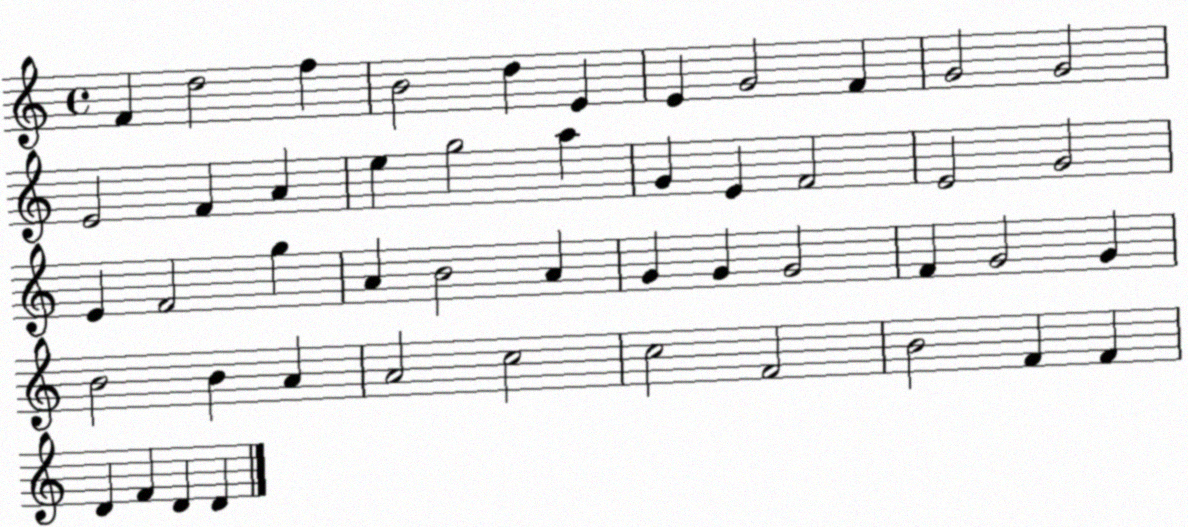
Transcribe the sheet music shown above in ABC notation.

X:1
T:
M:C
L:1/8
K:C
F2 d4 f2 | B4 d2 E2 | E2 G4 F2 | G4 G4 |
E4 F2 A2 | e2 g4 a2 | G2 E2 F4 | E4 G4 |
E2 F4 g2 | A2 B4 A2 | G2 G2 G4 | F2 G4 G2 |
B4 B2 A2 | A4 c4 | c4 F4 | B4 F2 F2 |
D2 F2 D2 D2 |]